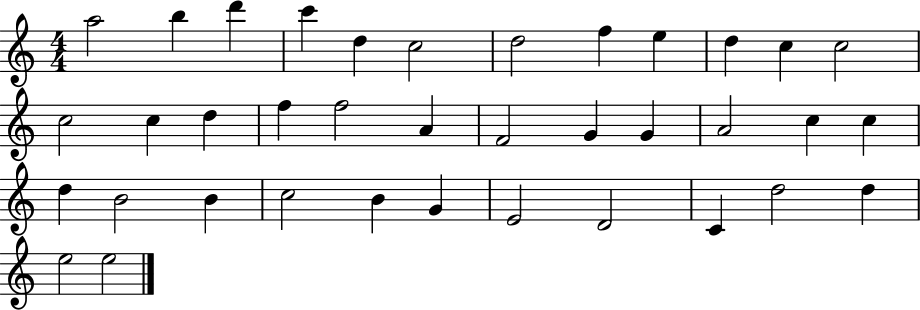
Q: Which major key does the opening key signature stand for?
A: C major